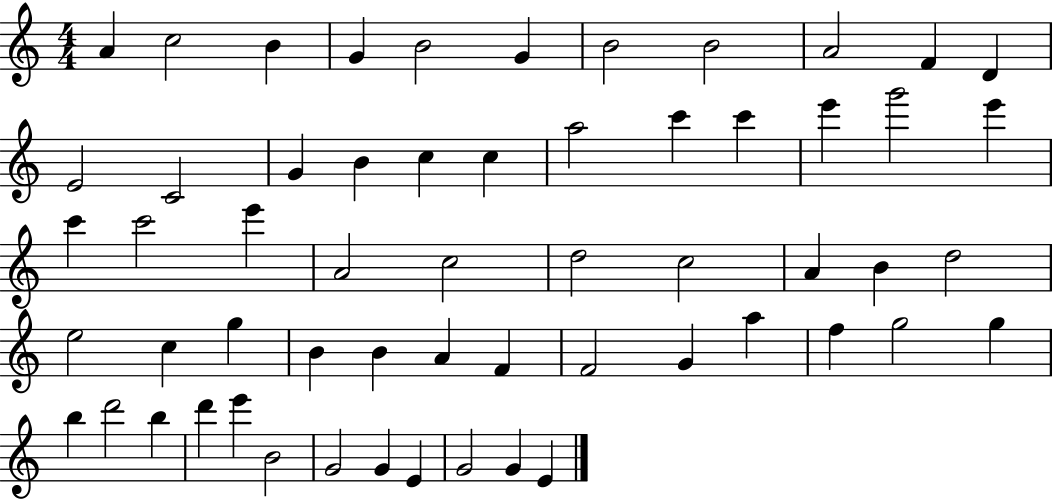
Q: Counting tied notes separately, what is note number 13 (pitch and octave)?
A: C4